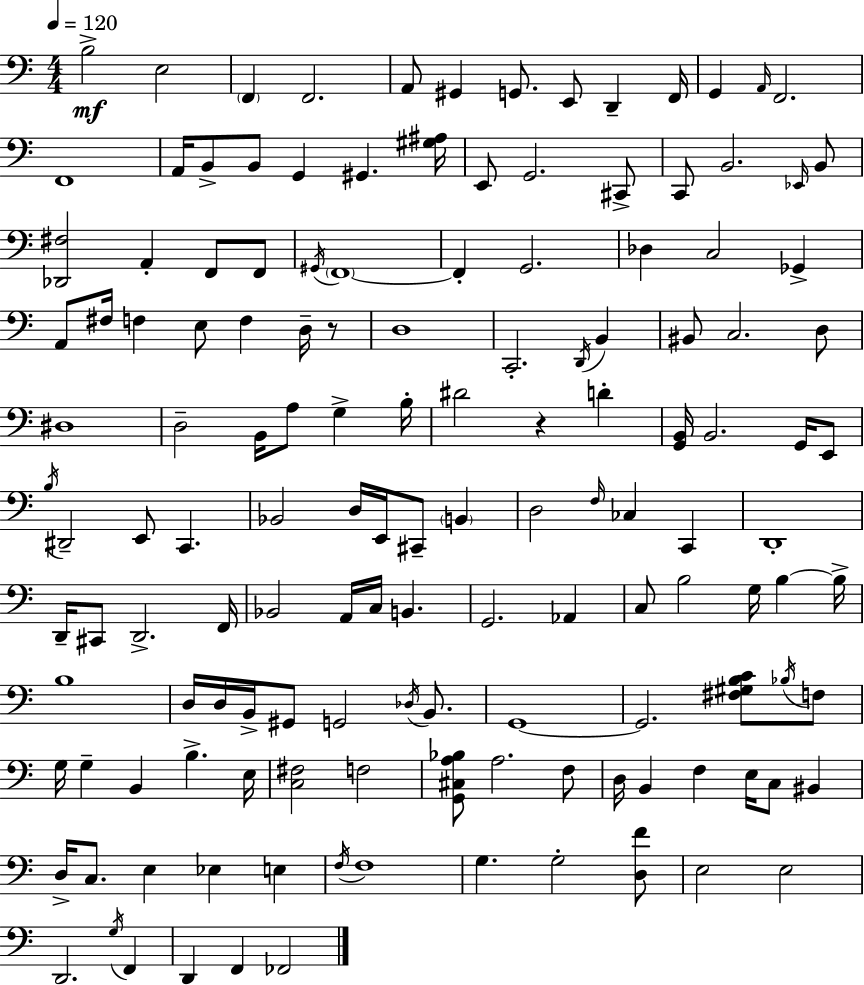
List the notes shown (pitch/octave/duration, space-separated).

B3/h E3/h F2/q F2/h. A2/e G#2/q G2/e. E2/e D2/q F2/s G2/q {A2/s} F2/h. F2/w A2/s B2/e B2/e G2/q G#2/q. [G#3,A#3]/s E2/e G2/h. C#2/e C2/e B2/h. {Eb2/s} B2/e [Db2,F#3]/h A2/q F2/e F2/e {G#2/s} F2/w F2/q G2/h. Db3/q C3/h Gb2/q A2/e F#3/s F3/q E3/e F3/q D3/s R/e D3/w C2/h. {D2/s} B2/q B#2/e C3/h. D3/e D#3/w D3/h B2/s A3/e G3/q B3/s D#4/h R/q D4/q [G2,B2]/s B2/h. G2/s E2/e {B3/s} D#2/h E2/e C2/q. Bb2/h D3/s E2/s C#2/e B2/q D3/h {F3/s} Cb3/q C2/q D2/w D2/s C#2/e D2/h. F2/s Bb2/h A2/s C3/s B2/q. G2/h. Ab2/q C3/e B3/h G3/s B3/q B3/s B3/w D3/s D3/s B2/s G#2/e G2/h {Db3/s} B2/e. G2/w G2/h. [F#3,G#3,B3,C4]/e {Bb3/s} F3/e G3/s G3/q B2/q B3/q. E3/s [C3,F#3]/h F3/h [G2,C#3,A3,Bb3]/e A3/h. F3/e D3/s B2/q F3/q E3/s C3/e B#2/q D3/s C3/e. E3/q Eb3/q E3/q {F3/s} F3/w G3/q. G3/h [D3,F4]/e E3/h E3/h D2/h. {G3/s} F2/q D2/q F2/q Fb2/h